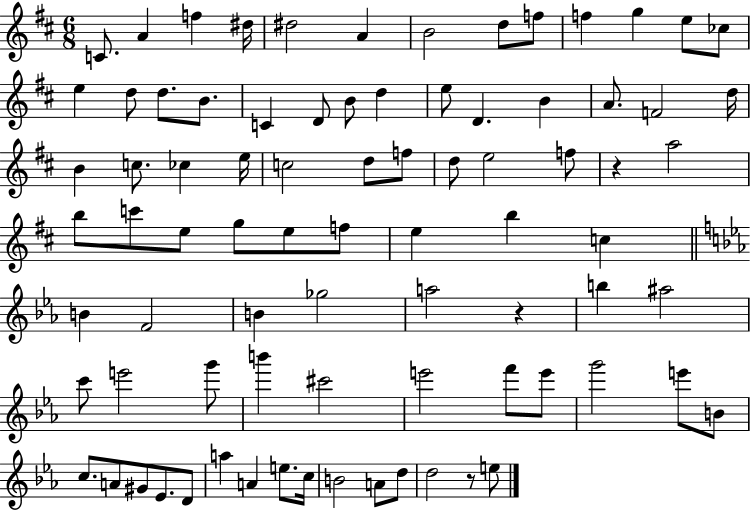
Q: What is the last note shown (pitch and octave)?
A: E5